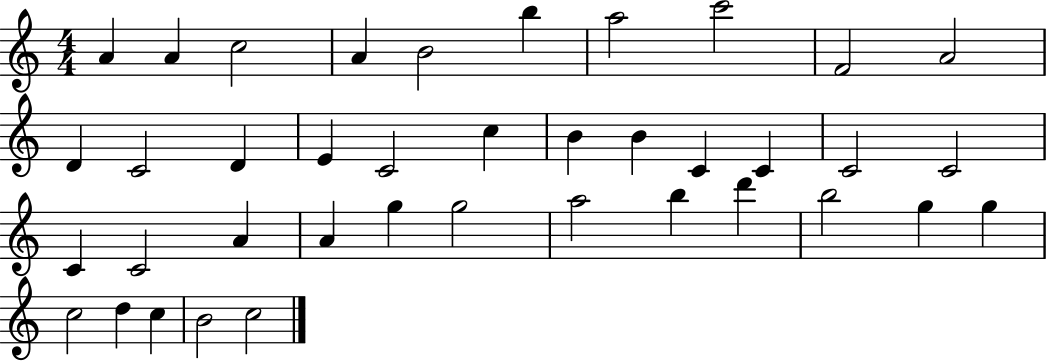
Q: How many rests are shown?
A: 0